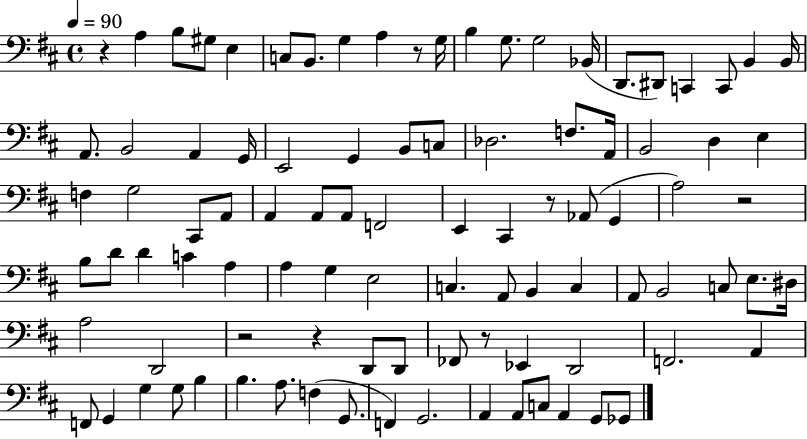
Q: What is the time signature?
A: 4/4